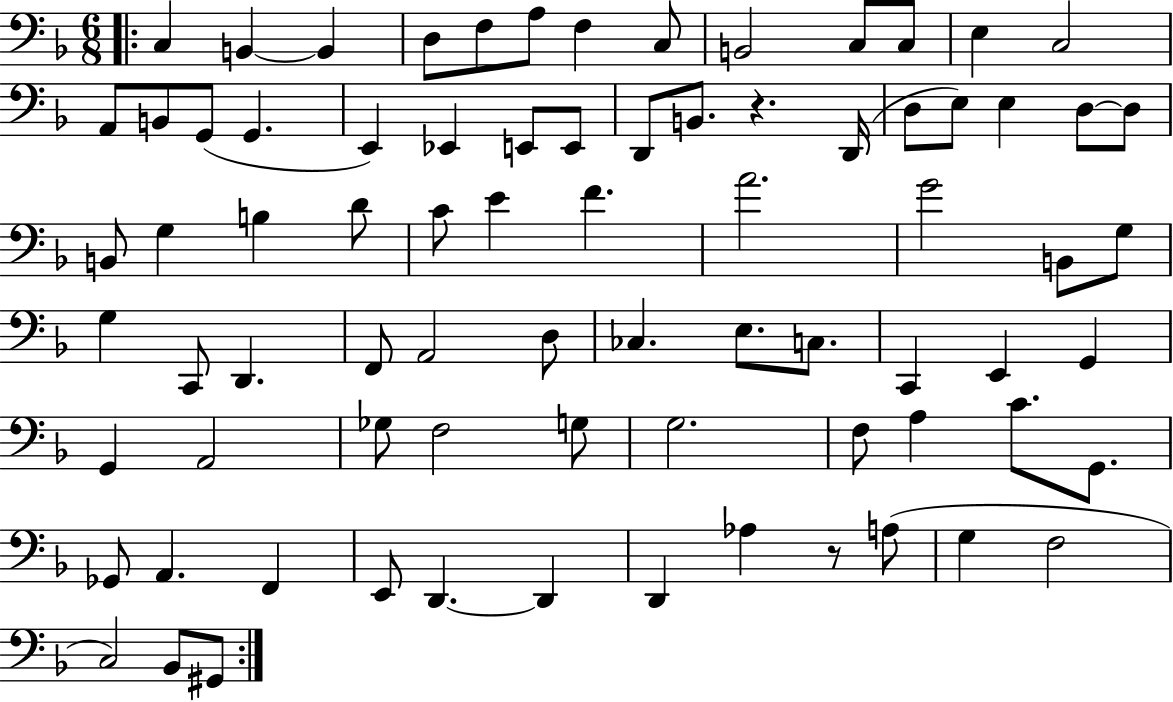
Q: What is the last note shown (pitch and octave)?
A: G#2